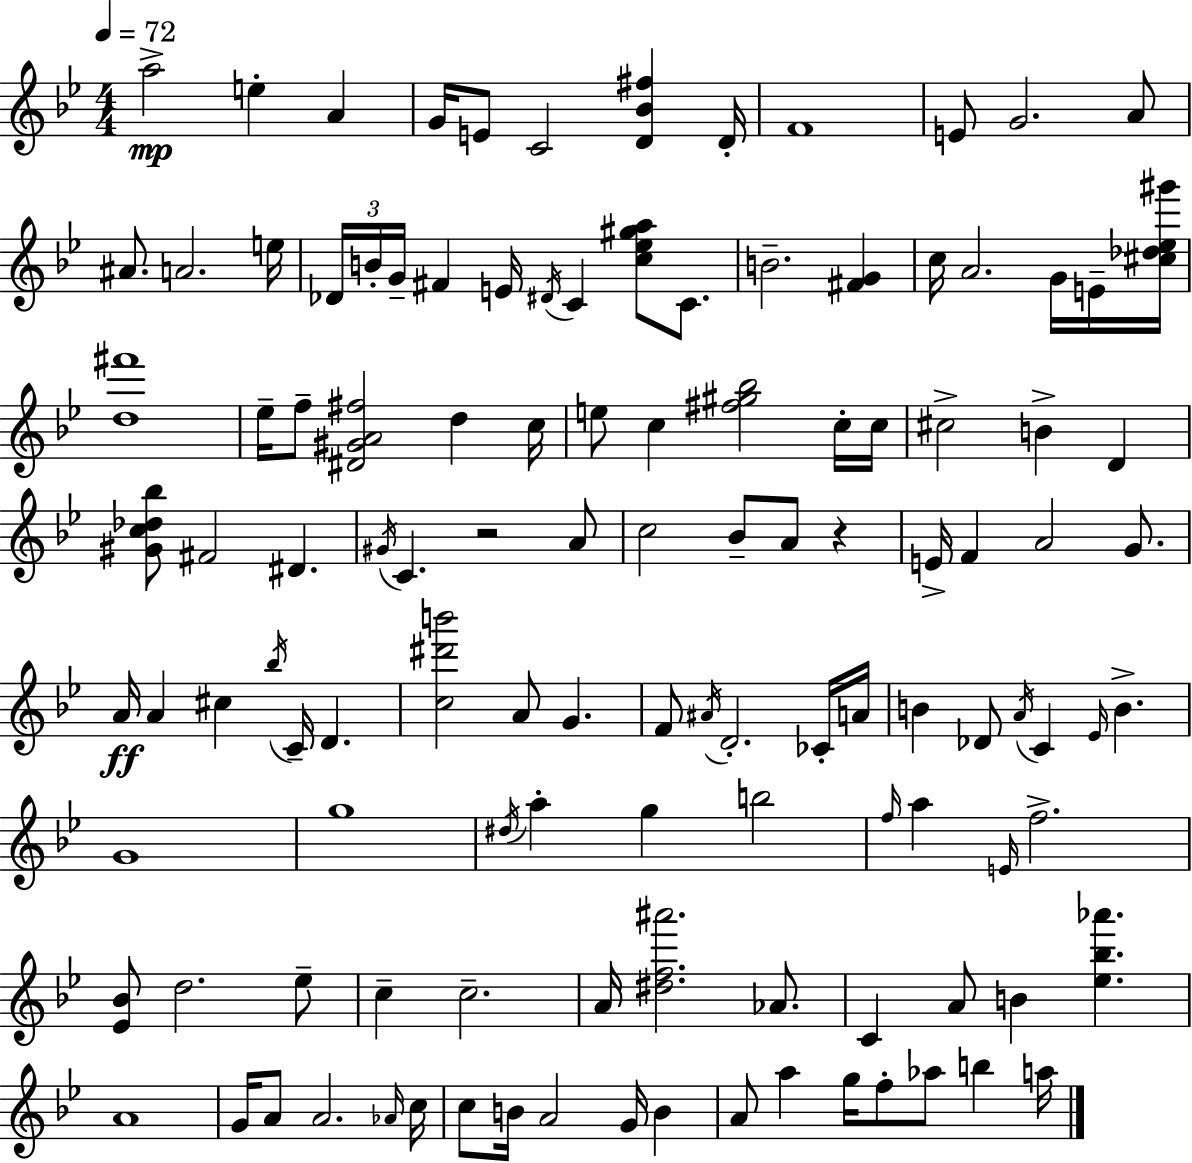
X:1
T:
M:4/4
L:1/8
Q:1/4=72
K:Gm
!mp!!accent!a4 .=e2 A2 | G/2 =E C4 [DB^f]2 .D/2 | F8 | =E G6 A |
^A3/2 =A6 =e/2 | (3_D/2 .=B/2 !tenuto!G/2 ^F2 =E/2 {/^D/2} C2 [c_e^ga] C3/2 | !tenuto!=B6 [^FG]2 | c/2 A6 G/2 !tenuto!=E/2 [^c_d_e^g']/2 |
[d^f']8 | !tenuto!e/2 !tenuto!f [^D^GA^f]4 =d2 c/2 | =e c2 [^f^gb]4 .c/2 c/2 | !accent!^c4 !accent!=B2 D2 |
[^Gc_db] ^F4 ^D3 | {/^G/2} C3 z4 A | c4 !tenuto!B A z2 | !accent!=E/2 F2 A4 G3/2 |
!ff!A/2 A2 ^c2 {/b/2} !tenuto!=C/2 D3 | [c^d'=b']4 A G3 | F {/^A/2} .D6 ._C/2 =A/2 | =B2 _D {/A/2} C2 {E/2} !accent!=B3 |
G8 | g8 | {/^d/2} .a2 g2 =b4 | {f/2} a2 {=E/2} !accent!f6 |
[EB] d6 !tenuto!e | !tenuto!c2 !tenuto!c6 | A/2 [^df^a']6 _A3/2 | C2 A =B2 [e_b_a']3 |
A8 | G/2 A A6 {_A/2} c/2 | c =B/2 A4 G/2 =B2 | A a2 g/2 .f _a =b2 =a/2 |]